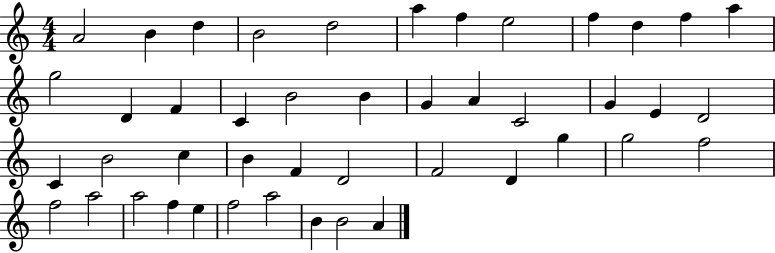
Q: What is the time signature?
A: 4/4